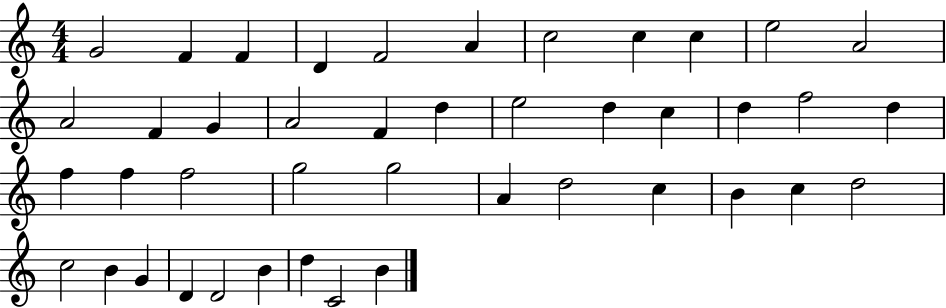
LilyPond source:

{
  \clef treble
  \numericTimeSignature
  \time 4/4
  \key c \major
  g'2 f'4 f'4 | d'4 f'2 a'4 | c''2 c''4 c''4 | e''2 a'2 | \break a'2 f'4 g'4 | a'2 f'4 d''4 | e''2 d''4 c''4 | d''4 f''2 d''4 | \break f''4 f''4 f''2 | g''2 g''2 | a'4 d''2 c''4 | b'4 c''4 d''2 | \break c''2 b'4 g'4 | d'4 d'2 b'4 | d''4 c'2 b'4 | \bar "|."
}